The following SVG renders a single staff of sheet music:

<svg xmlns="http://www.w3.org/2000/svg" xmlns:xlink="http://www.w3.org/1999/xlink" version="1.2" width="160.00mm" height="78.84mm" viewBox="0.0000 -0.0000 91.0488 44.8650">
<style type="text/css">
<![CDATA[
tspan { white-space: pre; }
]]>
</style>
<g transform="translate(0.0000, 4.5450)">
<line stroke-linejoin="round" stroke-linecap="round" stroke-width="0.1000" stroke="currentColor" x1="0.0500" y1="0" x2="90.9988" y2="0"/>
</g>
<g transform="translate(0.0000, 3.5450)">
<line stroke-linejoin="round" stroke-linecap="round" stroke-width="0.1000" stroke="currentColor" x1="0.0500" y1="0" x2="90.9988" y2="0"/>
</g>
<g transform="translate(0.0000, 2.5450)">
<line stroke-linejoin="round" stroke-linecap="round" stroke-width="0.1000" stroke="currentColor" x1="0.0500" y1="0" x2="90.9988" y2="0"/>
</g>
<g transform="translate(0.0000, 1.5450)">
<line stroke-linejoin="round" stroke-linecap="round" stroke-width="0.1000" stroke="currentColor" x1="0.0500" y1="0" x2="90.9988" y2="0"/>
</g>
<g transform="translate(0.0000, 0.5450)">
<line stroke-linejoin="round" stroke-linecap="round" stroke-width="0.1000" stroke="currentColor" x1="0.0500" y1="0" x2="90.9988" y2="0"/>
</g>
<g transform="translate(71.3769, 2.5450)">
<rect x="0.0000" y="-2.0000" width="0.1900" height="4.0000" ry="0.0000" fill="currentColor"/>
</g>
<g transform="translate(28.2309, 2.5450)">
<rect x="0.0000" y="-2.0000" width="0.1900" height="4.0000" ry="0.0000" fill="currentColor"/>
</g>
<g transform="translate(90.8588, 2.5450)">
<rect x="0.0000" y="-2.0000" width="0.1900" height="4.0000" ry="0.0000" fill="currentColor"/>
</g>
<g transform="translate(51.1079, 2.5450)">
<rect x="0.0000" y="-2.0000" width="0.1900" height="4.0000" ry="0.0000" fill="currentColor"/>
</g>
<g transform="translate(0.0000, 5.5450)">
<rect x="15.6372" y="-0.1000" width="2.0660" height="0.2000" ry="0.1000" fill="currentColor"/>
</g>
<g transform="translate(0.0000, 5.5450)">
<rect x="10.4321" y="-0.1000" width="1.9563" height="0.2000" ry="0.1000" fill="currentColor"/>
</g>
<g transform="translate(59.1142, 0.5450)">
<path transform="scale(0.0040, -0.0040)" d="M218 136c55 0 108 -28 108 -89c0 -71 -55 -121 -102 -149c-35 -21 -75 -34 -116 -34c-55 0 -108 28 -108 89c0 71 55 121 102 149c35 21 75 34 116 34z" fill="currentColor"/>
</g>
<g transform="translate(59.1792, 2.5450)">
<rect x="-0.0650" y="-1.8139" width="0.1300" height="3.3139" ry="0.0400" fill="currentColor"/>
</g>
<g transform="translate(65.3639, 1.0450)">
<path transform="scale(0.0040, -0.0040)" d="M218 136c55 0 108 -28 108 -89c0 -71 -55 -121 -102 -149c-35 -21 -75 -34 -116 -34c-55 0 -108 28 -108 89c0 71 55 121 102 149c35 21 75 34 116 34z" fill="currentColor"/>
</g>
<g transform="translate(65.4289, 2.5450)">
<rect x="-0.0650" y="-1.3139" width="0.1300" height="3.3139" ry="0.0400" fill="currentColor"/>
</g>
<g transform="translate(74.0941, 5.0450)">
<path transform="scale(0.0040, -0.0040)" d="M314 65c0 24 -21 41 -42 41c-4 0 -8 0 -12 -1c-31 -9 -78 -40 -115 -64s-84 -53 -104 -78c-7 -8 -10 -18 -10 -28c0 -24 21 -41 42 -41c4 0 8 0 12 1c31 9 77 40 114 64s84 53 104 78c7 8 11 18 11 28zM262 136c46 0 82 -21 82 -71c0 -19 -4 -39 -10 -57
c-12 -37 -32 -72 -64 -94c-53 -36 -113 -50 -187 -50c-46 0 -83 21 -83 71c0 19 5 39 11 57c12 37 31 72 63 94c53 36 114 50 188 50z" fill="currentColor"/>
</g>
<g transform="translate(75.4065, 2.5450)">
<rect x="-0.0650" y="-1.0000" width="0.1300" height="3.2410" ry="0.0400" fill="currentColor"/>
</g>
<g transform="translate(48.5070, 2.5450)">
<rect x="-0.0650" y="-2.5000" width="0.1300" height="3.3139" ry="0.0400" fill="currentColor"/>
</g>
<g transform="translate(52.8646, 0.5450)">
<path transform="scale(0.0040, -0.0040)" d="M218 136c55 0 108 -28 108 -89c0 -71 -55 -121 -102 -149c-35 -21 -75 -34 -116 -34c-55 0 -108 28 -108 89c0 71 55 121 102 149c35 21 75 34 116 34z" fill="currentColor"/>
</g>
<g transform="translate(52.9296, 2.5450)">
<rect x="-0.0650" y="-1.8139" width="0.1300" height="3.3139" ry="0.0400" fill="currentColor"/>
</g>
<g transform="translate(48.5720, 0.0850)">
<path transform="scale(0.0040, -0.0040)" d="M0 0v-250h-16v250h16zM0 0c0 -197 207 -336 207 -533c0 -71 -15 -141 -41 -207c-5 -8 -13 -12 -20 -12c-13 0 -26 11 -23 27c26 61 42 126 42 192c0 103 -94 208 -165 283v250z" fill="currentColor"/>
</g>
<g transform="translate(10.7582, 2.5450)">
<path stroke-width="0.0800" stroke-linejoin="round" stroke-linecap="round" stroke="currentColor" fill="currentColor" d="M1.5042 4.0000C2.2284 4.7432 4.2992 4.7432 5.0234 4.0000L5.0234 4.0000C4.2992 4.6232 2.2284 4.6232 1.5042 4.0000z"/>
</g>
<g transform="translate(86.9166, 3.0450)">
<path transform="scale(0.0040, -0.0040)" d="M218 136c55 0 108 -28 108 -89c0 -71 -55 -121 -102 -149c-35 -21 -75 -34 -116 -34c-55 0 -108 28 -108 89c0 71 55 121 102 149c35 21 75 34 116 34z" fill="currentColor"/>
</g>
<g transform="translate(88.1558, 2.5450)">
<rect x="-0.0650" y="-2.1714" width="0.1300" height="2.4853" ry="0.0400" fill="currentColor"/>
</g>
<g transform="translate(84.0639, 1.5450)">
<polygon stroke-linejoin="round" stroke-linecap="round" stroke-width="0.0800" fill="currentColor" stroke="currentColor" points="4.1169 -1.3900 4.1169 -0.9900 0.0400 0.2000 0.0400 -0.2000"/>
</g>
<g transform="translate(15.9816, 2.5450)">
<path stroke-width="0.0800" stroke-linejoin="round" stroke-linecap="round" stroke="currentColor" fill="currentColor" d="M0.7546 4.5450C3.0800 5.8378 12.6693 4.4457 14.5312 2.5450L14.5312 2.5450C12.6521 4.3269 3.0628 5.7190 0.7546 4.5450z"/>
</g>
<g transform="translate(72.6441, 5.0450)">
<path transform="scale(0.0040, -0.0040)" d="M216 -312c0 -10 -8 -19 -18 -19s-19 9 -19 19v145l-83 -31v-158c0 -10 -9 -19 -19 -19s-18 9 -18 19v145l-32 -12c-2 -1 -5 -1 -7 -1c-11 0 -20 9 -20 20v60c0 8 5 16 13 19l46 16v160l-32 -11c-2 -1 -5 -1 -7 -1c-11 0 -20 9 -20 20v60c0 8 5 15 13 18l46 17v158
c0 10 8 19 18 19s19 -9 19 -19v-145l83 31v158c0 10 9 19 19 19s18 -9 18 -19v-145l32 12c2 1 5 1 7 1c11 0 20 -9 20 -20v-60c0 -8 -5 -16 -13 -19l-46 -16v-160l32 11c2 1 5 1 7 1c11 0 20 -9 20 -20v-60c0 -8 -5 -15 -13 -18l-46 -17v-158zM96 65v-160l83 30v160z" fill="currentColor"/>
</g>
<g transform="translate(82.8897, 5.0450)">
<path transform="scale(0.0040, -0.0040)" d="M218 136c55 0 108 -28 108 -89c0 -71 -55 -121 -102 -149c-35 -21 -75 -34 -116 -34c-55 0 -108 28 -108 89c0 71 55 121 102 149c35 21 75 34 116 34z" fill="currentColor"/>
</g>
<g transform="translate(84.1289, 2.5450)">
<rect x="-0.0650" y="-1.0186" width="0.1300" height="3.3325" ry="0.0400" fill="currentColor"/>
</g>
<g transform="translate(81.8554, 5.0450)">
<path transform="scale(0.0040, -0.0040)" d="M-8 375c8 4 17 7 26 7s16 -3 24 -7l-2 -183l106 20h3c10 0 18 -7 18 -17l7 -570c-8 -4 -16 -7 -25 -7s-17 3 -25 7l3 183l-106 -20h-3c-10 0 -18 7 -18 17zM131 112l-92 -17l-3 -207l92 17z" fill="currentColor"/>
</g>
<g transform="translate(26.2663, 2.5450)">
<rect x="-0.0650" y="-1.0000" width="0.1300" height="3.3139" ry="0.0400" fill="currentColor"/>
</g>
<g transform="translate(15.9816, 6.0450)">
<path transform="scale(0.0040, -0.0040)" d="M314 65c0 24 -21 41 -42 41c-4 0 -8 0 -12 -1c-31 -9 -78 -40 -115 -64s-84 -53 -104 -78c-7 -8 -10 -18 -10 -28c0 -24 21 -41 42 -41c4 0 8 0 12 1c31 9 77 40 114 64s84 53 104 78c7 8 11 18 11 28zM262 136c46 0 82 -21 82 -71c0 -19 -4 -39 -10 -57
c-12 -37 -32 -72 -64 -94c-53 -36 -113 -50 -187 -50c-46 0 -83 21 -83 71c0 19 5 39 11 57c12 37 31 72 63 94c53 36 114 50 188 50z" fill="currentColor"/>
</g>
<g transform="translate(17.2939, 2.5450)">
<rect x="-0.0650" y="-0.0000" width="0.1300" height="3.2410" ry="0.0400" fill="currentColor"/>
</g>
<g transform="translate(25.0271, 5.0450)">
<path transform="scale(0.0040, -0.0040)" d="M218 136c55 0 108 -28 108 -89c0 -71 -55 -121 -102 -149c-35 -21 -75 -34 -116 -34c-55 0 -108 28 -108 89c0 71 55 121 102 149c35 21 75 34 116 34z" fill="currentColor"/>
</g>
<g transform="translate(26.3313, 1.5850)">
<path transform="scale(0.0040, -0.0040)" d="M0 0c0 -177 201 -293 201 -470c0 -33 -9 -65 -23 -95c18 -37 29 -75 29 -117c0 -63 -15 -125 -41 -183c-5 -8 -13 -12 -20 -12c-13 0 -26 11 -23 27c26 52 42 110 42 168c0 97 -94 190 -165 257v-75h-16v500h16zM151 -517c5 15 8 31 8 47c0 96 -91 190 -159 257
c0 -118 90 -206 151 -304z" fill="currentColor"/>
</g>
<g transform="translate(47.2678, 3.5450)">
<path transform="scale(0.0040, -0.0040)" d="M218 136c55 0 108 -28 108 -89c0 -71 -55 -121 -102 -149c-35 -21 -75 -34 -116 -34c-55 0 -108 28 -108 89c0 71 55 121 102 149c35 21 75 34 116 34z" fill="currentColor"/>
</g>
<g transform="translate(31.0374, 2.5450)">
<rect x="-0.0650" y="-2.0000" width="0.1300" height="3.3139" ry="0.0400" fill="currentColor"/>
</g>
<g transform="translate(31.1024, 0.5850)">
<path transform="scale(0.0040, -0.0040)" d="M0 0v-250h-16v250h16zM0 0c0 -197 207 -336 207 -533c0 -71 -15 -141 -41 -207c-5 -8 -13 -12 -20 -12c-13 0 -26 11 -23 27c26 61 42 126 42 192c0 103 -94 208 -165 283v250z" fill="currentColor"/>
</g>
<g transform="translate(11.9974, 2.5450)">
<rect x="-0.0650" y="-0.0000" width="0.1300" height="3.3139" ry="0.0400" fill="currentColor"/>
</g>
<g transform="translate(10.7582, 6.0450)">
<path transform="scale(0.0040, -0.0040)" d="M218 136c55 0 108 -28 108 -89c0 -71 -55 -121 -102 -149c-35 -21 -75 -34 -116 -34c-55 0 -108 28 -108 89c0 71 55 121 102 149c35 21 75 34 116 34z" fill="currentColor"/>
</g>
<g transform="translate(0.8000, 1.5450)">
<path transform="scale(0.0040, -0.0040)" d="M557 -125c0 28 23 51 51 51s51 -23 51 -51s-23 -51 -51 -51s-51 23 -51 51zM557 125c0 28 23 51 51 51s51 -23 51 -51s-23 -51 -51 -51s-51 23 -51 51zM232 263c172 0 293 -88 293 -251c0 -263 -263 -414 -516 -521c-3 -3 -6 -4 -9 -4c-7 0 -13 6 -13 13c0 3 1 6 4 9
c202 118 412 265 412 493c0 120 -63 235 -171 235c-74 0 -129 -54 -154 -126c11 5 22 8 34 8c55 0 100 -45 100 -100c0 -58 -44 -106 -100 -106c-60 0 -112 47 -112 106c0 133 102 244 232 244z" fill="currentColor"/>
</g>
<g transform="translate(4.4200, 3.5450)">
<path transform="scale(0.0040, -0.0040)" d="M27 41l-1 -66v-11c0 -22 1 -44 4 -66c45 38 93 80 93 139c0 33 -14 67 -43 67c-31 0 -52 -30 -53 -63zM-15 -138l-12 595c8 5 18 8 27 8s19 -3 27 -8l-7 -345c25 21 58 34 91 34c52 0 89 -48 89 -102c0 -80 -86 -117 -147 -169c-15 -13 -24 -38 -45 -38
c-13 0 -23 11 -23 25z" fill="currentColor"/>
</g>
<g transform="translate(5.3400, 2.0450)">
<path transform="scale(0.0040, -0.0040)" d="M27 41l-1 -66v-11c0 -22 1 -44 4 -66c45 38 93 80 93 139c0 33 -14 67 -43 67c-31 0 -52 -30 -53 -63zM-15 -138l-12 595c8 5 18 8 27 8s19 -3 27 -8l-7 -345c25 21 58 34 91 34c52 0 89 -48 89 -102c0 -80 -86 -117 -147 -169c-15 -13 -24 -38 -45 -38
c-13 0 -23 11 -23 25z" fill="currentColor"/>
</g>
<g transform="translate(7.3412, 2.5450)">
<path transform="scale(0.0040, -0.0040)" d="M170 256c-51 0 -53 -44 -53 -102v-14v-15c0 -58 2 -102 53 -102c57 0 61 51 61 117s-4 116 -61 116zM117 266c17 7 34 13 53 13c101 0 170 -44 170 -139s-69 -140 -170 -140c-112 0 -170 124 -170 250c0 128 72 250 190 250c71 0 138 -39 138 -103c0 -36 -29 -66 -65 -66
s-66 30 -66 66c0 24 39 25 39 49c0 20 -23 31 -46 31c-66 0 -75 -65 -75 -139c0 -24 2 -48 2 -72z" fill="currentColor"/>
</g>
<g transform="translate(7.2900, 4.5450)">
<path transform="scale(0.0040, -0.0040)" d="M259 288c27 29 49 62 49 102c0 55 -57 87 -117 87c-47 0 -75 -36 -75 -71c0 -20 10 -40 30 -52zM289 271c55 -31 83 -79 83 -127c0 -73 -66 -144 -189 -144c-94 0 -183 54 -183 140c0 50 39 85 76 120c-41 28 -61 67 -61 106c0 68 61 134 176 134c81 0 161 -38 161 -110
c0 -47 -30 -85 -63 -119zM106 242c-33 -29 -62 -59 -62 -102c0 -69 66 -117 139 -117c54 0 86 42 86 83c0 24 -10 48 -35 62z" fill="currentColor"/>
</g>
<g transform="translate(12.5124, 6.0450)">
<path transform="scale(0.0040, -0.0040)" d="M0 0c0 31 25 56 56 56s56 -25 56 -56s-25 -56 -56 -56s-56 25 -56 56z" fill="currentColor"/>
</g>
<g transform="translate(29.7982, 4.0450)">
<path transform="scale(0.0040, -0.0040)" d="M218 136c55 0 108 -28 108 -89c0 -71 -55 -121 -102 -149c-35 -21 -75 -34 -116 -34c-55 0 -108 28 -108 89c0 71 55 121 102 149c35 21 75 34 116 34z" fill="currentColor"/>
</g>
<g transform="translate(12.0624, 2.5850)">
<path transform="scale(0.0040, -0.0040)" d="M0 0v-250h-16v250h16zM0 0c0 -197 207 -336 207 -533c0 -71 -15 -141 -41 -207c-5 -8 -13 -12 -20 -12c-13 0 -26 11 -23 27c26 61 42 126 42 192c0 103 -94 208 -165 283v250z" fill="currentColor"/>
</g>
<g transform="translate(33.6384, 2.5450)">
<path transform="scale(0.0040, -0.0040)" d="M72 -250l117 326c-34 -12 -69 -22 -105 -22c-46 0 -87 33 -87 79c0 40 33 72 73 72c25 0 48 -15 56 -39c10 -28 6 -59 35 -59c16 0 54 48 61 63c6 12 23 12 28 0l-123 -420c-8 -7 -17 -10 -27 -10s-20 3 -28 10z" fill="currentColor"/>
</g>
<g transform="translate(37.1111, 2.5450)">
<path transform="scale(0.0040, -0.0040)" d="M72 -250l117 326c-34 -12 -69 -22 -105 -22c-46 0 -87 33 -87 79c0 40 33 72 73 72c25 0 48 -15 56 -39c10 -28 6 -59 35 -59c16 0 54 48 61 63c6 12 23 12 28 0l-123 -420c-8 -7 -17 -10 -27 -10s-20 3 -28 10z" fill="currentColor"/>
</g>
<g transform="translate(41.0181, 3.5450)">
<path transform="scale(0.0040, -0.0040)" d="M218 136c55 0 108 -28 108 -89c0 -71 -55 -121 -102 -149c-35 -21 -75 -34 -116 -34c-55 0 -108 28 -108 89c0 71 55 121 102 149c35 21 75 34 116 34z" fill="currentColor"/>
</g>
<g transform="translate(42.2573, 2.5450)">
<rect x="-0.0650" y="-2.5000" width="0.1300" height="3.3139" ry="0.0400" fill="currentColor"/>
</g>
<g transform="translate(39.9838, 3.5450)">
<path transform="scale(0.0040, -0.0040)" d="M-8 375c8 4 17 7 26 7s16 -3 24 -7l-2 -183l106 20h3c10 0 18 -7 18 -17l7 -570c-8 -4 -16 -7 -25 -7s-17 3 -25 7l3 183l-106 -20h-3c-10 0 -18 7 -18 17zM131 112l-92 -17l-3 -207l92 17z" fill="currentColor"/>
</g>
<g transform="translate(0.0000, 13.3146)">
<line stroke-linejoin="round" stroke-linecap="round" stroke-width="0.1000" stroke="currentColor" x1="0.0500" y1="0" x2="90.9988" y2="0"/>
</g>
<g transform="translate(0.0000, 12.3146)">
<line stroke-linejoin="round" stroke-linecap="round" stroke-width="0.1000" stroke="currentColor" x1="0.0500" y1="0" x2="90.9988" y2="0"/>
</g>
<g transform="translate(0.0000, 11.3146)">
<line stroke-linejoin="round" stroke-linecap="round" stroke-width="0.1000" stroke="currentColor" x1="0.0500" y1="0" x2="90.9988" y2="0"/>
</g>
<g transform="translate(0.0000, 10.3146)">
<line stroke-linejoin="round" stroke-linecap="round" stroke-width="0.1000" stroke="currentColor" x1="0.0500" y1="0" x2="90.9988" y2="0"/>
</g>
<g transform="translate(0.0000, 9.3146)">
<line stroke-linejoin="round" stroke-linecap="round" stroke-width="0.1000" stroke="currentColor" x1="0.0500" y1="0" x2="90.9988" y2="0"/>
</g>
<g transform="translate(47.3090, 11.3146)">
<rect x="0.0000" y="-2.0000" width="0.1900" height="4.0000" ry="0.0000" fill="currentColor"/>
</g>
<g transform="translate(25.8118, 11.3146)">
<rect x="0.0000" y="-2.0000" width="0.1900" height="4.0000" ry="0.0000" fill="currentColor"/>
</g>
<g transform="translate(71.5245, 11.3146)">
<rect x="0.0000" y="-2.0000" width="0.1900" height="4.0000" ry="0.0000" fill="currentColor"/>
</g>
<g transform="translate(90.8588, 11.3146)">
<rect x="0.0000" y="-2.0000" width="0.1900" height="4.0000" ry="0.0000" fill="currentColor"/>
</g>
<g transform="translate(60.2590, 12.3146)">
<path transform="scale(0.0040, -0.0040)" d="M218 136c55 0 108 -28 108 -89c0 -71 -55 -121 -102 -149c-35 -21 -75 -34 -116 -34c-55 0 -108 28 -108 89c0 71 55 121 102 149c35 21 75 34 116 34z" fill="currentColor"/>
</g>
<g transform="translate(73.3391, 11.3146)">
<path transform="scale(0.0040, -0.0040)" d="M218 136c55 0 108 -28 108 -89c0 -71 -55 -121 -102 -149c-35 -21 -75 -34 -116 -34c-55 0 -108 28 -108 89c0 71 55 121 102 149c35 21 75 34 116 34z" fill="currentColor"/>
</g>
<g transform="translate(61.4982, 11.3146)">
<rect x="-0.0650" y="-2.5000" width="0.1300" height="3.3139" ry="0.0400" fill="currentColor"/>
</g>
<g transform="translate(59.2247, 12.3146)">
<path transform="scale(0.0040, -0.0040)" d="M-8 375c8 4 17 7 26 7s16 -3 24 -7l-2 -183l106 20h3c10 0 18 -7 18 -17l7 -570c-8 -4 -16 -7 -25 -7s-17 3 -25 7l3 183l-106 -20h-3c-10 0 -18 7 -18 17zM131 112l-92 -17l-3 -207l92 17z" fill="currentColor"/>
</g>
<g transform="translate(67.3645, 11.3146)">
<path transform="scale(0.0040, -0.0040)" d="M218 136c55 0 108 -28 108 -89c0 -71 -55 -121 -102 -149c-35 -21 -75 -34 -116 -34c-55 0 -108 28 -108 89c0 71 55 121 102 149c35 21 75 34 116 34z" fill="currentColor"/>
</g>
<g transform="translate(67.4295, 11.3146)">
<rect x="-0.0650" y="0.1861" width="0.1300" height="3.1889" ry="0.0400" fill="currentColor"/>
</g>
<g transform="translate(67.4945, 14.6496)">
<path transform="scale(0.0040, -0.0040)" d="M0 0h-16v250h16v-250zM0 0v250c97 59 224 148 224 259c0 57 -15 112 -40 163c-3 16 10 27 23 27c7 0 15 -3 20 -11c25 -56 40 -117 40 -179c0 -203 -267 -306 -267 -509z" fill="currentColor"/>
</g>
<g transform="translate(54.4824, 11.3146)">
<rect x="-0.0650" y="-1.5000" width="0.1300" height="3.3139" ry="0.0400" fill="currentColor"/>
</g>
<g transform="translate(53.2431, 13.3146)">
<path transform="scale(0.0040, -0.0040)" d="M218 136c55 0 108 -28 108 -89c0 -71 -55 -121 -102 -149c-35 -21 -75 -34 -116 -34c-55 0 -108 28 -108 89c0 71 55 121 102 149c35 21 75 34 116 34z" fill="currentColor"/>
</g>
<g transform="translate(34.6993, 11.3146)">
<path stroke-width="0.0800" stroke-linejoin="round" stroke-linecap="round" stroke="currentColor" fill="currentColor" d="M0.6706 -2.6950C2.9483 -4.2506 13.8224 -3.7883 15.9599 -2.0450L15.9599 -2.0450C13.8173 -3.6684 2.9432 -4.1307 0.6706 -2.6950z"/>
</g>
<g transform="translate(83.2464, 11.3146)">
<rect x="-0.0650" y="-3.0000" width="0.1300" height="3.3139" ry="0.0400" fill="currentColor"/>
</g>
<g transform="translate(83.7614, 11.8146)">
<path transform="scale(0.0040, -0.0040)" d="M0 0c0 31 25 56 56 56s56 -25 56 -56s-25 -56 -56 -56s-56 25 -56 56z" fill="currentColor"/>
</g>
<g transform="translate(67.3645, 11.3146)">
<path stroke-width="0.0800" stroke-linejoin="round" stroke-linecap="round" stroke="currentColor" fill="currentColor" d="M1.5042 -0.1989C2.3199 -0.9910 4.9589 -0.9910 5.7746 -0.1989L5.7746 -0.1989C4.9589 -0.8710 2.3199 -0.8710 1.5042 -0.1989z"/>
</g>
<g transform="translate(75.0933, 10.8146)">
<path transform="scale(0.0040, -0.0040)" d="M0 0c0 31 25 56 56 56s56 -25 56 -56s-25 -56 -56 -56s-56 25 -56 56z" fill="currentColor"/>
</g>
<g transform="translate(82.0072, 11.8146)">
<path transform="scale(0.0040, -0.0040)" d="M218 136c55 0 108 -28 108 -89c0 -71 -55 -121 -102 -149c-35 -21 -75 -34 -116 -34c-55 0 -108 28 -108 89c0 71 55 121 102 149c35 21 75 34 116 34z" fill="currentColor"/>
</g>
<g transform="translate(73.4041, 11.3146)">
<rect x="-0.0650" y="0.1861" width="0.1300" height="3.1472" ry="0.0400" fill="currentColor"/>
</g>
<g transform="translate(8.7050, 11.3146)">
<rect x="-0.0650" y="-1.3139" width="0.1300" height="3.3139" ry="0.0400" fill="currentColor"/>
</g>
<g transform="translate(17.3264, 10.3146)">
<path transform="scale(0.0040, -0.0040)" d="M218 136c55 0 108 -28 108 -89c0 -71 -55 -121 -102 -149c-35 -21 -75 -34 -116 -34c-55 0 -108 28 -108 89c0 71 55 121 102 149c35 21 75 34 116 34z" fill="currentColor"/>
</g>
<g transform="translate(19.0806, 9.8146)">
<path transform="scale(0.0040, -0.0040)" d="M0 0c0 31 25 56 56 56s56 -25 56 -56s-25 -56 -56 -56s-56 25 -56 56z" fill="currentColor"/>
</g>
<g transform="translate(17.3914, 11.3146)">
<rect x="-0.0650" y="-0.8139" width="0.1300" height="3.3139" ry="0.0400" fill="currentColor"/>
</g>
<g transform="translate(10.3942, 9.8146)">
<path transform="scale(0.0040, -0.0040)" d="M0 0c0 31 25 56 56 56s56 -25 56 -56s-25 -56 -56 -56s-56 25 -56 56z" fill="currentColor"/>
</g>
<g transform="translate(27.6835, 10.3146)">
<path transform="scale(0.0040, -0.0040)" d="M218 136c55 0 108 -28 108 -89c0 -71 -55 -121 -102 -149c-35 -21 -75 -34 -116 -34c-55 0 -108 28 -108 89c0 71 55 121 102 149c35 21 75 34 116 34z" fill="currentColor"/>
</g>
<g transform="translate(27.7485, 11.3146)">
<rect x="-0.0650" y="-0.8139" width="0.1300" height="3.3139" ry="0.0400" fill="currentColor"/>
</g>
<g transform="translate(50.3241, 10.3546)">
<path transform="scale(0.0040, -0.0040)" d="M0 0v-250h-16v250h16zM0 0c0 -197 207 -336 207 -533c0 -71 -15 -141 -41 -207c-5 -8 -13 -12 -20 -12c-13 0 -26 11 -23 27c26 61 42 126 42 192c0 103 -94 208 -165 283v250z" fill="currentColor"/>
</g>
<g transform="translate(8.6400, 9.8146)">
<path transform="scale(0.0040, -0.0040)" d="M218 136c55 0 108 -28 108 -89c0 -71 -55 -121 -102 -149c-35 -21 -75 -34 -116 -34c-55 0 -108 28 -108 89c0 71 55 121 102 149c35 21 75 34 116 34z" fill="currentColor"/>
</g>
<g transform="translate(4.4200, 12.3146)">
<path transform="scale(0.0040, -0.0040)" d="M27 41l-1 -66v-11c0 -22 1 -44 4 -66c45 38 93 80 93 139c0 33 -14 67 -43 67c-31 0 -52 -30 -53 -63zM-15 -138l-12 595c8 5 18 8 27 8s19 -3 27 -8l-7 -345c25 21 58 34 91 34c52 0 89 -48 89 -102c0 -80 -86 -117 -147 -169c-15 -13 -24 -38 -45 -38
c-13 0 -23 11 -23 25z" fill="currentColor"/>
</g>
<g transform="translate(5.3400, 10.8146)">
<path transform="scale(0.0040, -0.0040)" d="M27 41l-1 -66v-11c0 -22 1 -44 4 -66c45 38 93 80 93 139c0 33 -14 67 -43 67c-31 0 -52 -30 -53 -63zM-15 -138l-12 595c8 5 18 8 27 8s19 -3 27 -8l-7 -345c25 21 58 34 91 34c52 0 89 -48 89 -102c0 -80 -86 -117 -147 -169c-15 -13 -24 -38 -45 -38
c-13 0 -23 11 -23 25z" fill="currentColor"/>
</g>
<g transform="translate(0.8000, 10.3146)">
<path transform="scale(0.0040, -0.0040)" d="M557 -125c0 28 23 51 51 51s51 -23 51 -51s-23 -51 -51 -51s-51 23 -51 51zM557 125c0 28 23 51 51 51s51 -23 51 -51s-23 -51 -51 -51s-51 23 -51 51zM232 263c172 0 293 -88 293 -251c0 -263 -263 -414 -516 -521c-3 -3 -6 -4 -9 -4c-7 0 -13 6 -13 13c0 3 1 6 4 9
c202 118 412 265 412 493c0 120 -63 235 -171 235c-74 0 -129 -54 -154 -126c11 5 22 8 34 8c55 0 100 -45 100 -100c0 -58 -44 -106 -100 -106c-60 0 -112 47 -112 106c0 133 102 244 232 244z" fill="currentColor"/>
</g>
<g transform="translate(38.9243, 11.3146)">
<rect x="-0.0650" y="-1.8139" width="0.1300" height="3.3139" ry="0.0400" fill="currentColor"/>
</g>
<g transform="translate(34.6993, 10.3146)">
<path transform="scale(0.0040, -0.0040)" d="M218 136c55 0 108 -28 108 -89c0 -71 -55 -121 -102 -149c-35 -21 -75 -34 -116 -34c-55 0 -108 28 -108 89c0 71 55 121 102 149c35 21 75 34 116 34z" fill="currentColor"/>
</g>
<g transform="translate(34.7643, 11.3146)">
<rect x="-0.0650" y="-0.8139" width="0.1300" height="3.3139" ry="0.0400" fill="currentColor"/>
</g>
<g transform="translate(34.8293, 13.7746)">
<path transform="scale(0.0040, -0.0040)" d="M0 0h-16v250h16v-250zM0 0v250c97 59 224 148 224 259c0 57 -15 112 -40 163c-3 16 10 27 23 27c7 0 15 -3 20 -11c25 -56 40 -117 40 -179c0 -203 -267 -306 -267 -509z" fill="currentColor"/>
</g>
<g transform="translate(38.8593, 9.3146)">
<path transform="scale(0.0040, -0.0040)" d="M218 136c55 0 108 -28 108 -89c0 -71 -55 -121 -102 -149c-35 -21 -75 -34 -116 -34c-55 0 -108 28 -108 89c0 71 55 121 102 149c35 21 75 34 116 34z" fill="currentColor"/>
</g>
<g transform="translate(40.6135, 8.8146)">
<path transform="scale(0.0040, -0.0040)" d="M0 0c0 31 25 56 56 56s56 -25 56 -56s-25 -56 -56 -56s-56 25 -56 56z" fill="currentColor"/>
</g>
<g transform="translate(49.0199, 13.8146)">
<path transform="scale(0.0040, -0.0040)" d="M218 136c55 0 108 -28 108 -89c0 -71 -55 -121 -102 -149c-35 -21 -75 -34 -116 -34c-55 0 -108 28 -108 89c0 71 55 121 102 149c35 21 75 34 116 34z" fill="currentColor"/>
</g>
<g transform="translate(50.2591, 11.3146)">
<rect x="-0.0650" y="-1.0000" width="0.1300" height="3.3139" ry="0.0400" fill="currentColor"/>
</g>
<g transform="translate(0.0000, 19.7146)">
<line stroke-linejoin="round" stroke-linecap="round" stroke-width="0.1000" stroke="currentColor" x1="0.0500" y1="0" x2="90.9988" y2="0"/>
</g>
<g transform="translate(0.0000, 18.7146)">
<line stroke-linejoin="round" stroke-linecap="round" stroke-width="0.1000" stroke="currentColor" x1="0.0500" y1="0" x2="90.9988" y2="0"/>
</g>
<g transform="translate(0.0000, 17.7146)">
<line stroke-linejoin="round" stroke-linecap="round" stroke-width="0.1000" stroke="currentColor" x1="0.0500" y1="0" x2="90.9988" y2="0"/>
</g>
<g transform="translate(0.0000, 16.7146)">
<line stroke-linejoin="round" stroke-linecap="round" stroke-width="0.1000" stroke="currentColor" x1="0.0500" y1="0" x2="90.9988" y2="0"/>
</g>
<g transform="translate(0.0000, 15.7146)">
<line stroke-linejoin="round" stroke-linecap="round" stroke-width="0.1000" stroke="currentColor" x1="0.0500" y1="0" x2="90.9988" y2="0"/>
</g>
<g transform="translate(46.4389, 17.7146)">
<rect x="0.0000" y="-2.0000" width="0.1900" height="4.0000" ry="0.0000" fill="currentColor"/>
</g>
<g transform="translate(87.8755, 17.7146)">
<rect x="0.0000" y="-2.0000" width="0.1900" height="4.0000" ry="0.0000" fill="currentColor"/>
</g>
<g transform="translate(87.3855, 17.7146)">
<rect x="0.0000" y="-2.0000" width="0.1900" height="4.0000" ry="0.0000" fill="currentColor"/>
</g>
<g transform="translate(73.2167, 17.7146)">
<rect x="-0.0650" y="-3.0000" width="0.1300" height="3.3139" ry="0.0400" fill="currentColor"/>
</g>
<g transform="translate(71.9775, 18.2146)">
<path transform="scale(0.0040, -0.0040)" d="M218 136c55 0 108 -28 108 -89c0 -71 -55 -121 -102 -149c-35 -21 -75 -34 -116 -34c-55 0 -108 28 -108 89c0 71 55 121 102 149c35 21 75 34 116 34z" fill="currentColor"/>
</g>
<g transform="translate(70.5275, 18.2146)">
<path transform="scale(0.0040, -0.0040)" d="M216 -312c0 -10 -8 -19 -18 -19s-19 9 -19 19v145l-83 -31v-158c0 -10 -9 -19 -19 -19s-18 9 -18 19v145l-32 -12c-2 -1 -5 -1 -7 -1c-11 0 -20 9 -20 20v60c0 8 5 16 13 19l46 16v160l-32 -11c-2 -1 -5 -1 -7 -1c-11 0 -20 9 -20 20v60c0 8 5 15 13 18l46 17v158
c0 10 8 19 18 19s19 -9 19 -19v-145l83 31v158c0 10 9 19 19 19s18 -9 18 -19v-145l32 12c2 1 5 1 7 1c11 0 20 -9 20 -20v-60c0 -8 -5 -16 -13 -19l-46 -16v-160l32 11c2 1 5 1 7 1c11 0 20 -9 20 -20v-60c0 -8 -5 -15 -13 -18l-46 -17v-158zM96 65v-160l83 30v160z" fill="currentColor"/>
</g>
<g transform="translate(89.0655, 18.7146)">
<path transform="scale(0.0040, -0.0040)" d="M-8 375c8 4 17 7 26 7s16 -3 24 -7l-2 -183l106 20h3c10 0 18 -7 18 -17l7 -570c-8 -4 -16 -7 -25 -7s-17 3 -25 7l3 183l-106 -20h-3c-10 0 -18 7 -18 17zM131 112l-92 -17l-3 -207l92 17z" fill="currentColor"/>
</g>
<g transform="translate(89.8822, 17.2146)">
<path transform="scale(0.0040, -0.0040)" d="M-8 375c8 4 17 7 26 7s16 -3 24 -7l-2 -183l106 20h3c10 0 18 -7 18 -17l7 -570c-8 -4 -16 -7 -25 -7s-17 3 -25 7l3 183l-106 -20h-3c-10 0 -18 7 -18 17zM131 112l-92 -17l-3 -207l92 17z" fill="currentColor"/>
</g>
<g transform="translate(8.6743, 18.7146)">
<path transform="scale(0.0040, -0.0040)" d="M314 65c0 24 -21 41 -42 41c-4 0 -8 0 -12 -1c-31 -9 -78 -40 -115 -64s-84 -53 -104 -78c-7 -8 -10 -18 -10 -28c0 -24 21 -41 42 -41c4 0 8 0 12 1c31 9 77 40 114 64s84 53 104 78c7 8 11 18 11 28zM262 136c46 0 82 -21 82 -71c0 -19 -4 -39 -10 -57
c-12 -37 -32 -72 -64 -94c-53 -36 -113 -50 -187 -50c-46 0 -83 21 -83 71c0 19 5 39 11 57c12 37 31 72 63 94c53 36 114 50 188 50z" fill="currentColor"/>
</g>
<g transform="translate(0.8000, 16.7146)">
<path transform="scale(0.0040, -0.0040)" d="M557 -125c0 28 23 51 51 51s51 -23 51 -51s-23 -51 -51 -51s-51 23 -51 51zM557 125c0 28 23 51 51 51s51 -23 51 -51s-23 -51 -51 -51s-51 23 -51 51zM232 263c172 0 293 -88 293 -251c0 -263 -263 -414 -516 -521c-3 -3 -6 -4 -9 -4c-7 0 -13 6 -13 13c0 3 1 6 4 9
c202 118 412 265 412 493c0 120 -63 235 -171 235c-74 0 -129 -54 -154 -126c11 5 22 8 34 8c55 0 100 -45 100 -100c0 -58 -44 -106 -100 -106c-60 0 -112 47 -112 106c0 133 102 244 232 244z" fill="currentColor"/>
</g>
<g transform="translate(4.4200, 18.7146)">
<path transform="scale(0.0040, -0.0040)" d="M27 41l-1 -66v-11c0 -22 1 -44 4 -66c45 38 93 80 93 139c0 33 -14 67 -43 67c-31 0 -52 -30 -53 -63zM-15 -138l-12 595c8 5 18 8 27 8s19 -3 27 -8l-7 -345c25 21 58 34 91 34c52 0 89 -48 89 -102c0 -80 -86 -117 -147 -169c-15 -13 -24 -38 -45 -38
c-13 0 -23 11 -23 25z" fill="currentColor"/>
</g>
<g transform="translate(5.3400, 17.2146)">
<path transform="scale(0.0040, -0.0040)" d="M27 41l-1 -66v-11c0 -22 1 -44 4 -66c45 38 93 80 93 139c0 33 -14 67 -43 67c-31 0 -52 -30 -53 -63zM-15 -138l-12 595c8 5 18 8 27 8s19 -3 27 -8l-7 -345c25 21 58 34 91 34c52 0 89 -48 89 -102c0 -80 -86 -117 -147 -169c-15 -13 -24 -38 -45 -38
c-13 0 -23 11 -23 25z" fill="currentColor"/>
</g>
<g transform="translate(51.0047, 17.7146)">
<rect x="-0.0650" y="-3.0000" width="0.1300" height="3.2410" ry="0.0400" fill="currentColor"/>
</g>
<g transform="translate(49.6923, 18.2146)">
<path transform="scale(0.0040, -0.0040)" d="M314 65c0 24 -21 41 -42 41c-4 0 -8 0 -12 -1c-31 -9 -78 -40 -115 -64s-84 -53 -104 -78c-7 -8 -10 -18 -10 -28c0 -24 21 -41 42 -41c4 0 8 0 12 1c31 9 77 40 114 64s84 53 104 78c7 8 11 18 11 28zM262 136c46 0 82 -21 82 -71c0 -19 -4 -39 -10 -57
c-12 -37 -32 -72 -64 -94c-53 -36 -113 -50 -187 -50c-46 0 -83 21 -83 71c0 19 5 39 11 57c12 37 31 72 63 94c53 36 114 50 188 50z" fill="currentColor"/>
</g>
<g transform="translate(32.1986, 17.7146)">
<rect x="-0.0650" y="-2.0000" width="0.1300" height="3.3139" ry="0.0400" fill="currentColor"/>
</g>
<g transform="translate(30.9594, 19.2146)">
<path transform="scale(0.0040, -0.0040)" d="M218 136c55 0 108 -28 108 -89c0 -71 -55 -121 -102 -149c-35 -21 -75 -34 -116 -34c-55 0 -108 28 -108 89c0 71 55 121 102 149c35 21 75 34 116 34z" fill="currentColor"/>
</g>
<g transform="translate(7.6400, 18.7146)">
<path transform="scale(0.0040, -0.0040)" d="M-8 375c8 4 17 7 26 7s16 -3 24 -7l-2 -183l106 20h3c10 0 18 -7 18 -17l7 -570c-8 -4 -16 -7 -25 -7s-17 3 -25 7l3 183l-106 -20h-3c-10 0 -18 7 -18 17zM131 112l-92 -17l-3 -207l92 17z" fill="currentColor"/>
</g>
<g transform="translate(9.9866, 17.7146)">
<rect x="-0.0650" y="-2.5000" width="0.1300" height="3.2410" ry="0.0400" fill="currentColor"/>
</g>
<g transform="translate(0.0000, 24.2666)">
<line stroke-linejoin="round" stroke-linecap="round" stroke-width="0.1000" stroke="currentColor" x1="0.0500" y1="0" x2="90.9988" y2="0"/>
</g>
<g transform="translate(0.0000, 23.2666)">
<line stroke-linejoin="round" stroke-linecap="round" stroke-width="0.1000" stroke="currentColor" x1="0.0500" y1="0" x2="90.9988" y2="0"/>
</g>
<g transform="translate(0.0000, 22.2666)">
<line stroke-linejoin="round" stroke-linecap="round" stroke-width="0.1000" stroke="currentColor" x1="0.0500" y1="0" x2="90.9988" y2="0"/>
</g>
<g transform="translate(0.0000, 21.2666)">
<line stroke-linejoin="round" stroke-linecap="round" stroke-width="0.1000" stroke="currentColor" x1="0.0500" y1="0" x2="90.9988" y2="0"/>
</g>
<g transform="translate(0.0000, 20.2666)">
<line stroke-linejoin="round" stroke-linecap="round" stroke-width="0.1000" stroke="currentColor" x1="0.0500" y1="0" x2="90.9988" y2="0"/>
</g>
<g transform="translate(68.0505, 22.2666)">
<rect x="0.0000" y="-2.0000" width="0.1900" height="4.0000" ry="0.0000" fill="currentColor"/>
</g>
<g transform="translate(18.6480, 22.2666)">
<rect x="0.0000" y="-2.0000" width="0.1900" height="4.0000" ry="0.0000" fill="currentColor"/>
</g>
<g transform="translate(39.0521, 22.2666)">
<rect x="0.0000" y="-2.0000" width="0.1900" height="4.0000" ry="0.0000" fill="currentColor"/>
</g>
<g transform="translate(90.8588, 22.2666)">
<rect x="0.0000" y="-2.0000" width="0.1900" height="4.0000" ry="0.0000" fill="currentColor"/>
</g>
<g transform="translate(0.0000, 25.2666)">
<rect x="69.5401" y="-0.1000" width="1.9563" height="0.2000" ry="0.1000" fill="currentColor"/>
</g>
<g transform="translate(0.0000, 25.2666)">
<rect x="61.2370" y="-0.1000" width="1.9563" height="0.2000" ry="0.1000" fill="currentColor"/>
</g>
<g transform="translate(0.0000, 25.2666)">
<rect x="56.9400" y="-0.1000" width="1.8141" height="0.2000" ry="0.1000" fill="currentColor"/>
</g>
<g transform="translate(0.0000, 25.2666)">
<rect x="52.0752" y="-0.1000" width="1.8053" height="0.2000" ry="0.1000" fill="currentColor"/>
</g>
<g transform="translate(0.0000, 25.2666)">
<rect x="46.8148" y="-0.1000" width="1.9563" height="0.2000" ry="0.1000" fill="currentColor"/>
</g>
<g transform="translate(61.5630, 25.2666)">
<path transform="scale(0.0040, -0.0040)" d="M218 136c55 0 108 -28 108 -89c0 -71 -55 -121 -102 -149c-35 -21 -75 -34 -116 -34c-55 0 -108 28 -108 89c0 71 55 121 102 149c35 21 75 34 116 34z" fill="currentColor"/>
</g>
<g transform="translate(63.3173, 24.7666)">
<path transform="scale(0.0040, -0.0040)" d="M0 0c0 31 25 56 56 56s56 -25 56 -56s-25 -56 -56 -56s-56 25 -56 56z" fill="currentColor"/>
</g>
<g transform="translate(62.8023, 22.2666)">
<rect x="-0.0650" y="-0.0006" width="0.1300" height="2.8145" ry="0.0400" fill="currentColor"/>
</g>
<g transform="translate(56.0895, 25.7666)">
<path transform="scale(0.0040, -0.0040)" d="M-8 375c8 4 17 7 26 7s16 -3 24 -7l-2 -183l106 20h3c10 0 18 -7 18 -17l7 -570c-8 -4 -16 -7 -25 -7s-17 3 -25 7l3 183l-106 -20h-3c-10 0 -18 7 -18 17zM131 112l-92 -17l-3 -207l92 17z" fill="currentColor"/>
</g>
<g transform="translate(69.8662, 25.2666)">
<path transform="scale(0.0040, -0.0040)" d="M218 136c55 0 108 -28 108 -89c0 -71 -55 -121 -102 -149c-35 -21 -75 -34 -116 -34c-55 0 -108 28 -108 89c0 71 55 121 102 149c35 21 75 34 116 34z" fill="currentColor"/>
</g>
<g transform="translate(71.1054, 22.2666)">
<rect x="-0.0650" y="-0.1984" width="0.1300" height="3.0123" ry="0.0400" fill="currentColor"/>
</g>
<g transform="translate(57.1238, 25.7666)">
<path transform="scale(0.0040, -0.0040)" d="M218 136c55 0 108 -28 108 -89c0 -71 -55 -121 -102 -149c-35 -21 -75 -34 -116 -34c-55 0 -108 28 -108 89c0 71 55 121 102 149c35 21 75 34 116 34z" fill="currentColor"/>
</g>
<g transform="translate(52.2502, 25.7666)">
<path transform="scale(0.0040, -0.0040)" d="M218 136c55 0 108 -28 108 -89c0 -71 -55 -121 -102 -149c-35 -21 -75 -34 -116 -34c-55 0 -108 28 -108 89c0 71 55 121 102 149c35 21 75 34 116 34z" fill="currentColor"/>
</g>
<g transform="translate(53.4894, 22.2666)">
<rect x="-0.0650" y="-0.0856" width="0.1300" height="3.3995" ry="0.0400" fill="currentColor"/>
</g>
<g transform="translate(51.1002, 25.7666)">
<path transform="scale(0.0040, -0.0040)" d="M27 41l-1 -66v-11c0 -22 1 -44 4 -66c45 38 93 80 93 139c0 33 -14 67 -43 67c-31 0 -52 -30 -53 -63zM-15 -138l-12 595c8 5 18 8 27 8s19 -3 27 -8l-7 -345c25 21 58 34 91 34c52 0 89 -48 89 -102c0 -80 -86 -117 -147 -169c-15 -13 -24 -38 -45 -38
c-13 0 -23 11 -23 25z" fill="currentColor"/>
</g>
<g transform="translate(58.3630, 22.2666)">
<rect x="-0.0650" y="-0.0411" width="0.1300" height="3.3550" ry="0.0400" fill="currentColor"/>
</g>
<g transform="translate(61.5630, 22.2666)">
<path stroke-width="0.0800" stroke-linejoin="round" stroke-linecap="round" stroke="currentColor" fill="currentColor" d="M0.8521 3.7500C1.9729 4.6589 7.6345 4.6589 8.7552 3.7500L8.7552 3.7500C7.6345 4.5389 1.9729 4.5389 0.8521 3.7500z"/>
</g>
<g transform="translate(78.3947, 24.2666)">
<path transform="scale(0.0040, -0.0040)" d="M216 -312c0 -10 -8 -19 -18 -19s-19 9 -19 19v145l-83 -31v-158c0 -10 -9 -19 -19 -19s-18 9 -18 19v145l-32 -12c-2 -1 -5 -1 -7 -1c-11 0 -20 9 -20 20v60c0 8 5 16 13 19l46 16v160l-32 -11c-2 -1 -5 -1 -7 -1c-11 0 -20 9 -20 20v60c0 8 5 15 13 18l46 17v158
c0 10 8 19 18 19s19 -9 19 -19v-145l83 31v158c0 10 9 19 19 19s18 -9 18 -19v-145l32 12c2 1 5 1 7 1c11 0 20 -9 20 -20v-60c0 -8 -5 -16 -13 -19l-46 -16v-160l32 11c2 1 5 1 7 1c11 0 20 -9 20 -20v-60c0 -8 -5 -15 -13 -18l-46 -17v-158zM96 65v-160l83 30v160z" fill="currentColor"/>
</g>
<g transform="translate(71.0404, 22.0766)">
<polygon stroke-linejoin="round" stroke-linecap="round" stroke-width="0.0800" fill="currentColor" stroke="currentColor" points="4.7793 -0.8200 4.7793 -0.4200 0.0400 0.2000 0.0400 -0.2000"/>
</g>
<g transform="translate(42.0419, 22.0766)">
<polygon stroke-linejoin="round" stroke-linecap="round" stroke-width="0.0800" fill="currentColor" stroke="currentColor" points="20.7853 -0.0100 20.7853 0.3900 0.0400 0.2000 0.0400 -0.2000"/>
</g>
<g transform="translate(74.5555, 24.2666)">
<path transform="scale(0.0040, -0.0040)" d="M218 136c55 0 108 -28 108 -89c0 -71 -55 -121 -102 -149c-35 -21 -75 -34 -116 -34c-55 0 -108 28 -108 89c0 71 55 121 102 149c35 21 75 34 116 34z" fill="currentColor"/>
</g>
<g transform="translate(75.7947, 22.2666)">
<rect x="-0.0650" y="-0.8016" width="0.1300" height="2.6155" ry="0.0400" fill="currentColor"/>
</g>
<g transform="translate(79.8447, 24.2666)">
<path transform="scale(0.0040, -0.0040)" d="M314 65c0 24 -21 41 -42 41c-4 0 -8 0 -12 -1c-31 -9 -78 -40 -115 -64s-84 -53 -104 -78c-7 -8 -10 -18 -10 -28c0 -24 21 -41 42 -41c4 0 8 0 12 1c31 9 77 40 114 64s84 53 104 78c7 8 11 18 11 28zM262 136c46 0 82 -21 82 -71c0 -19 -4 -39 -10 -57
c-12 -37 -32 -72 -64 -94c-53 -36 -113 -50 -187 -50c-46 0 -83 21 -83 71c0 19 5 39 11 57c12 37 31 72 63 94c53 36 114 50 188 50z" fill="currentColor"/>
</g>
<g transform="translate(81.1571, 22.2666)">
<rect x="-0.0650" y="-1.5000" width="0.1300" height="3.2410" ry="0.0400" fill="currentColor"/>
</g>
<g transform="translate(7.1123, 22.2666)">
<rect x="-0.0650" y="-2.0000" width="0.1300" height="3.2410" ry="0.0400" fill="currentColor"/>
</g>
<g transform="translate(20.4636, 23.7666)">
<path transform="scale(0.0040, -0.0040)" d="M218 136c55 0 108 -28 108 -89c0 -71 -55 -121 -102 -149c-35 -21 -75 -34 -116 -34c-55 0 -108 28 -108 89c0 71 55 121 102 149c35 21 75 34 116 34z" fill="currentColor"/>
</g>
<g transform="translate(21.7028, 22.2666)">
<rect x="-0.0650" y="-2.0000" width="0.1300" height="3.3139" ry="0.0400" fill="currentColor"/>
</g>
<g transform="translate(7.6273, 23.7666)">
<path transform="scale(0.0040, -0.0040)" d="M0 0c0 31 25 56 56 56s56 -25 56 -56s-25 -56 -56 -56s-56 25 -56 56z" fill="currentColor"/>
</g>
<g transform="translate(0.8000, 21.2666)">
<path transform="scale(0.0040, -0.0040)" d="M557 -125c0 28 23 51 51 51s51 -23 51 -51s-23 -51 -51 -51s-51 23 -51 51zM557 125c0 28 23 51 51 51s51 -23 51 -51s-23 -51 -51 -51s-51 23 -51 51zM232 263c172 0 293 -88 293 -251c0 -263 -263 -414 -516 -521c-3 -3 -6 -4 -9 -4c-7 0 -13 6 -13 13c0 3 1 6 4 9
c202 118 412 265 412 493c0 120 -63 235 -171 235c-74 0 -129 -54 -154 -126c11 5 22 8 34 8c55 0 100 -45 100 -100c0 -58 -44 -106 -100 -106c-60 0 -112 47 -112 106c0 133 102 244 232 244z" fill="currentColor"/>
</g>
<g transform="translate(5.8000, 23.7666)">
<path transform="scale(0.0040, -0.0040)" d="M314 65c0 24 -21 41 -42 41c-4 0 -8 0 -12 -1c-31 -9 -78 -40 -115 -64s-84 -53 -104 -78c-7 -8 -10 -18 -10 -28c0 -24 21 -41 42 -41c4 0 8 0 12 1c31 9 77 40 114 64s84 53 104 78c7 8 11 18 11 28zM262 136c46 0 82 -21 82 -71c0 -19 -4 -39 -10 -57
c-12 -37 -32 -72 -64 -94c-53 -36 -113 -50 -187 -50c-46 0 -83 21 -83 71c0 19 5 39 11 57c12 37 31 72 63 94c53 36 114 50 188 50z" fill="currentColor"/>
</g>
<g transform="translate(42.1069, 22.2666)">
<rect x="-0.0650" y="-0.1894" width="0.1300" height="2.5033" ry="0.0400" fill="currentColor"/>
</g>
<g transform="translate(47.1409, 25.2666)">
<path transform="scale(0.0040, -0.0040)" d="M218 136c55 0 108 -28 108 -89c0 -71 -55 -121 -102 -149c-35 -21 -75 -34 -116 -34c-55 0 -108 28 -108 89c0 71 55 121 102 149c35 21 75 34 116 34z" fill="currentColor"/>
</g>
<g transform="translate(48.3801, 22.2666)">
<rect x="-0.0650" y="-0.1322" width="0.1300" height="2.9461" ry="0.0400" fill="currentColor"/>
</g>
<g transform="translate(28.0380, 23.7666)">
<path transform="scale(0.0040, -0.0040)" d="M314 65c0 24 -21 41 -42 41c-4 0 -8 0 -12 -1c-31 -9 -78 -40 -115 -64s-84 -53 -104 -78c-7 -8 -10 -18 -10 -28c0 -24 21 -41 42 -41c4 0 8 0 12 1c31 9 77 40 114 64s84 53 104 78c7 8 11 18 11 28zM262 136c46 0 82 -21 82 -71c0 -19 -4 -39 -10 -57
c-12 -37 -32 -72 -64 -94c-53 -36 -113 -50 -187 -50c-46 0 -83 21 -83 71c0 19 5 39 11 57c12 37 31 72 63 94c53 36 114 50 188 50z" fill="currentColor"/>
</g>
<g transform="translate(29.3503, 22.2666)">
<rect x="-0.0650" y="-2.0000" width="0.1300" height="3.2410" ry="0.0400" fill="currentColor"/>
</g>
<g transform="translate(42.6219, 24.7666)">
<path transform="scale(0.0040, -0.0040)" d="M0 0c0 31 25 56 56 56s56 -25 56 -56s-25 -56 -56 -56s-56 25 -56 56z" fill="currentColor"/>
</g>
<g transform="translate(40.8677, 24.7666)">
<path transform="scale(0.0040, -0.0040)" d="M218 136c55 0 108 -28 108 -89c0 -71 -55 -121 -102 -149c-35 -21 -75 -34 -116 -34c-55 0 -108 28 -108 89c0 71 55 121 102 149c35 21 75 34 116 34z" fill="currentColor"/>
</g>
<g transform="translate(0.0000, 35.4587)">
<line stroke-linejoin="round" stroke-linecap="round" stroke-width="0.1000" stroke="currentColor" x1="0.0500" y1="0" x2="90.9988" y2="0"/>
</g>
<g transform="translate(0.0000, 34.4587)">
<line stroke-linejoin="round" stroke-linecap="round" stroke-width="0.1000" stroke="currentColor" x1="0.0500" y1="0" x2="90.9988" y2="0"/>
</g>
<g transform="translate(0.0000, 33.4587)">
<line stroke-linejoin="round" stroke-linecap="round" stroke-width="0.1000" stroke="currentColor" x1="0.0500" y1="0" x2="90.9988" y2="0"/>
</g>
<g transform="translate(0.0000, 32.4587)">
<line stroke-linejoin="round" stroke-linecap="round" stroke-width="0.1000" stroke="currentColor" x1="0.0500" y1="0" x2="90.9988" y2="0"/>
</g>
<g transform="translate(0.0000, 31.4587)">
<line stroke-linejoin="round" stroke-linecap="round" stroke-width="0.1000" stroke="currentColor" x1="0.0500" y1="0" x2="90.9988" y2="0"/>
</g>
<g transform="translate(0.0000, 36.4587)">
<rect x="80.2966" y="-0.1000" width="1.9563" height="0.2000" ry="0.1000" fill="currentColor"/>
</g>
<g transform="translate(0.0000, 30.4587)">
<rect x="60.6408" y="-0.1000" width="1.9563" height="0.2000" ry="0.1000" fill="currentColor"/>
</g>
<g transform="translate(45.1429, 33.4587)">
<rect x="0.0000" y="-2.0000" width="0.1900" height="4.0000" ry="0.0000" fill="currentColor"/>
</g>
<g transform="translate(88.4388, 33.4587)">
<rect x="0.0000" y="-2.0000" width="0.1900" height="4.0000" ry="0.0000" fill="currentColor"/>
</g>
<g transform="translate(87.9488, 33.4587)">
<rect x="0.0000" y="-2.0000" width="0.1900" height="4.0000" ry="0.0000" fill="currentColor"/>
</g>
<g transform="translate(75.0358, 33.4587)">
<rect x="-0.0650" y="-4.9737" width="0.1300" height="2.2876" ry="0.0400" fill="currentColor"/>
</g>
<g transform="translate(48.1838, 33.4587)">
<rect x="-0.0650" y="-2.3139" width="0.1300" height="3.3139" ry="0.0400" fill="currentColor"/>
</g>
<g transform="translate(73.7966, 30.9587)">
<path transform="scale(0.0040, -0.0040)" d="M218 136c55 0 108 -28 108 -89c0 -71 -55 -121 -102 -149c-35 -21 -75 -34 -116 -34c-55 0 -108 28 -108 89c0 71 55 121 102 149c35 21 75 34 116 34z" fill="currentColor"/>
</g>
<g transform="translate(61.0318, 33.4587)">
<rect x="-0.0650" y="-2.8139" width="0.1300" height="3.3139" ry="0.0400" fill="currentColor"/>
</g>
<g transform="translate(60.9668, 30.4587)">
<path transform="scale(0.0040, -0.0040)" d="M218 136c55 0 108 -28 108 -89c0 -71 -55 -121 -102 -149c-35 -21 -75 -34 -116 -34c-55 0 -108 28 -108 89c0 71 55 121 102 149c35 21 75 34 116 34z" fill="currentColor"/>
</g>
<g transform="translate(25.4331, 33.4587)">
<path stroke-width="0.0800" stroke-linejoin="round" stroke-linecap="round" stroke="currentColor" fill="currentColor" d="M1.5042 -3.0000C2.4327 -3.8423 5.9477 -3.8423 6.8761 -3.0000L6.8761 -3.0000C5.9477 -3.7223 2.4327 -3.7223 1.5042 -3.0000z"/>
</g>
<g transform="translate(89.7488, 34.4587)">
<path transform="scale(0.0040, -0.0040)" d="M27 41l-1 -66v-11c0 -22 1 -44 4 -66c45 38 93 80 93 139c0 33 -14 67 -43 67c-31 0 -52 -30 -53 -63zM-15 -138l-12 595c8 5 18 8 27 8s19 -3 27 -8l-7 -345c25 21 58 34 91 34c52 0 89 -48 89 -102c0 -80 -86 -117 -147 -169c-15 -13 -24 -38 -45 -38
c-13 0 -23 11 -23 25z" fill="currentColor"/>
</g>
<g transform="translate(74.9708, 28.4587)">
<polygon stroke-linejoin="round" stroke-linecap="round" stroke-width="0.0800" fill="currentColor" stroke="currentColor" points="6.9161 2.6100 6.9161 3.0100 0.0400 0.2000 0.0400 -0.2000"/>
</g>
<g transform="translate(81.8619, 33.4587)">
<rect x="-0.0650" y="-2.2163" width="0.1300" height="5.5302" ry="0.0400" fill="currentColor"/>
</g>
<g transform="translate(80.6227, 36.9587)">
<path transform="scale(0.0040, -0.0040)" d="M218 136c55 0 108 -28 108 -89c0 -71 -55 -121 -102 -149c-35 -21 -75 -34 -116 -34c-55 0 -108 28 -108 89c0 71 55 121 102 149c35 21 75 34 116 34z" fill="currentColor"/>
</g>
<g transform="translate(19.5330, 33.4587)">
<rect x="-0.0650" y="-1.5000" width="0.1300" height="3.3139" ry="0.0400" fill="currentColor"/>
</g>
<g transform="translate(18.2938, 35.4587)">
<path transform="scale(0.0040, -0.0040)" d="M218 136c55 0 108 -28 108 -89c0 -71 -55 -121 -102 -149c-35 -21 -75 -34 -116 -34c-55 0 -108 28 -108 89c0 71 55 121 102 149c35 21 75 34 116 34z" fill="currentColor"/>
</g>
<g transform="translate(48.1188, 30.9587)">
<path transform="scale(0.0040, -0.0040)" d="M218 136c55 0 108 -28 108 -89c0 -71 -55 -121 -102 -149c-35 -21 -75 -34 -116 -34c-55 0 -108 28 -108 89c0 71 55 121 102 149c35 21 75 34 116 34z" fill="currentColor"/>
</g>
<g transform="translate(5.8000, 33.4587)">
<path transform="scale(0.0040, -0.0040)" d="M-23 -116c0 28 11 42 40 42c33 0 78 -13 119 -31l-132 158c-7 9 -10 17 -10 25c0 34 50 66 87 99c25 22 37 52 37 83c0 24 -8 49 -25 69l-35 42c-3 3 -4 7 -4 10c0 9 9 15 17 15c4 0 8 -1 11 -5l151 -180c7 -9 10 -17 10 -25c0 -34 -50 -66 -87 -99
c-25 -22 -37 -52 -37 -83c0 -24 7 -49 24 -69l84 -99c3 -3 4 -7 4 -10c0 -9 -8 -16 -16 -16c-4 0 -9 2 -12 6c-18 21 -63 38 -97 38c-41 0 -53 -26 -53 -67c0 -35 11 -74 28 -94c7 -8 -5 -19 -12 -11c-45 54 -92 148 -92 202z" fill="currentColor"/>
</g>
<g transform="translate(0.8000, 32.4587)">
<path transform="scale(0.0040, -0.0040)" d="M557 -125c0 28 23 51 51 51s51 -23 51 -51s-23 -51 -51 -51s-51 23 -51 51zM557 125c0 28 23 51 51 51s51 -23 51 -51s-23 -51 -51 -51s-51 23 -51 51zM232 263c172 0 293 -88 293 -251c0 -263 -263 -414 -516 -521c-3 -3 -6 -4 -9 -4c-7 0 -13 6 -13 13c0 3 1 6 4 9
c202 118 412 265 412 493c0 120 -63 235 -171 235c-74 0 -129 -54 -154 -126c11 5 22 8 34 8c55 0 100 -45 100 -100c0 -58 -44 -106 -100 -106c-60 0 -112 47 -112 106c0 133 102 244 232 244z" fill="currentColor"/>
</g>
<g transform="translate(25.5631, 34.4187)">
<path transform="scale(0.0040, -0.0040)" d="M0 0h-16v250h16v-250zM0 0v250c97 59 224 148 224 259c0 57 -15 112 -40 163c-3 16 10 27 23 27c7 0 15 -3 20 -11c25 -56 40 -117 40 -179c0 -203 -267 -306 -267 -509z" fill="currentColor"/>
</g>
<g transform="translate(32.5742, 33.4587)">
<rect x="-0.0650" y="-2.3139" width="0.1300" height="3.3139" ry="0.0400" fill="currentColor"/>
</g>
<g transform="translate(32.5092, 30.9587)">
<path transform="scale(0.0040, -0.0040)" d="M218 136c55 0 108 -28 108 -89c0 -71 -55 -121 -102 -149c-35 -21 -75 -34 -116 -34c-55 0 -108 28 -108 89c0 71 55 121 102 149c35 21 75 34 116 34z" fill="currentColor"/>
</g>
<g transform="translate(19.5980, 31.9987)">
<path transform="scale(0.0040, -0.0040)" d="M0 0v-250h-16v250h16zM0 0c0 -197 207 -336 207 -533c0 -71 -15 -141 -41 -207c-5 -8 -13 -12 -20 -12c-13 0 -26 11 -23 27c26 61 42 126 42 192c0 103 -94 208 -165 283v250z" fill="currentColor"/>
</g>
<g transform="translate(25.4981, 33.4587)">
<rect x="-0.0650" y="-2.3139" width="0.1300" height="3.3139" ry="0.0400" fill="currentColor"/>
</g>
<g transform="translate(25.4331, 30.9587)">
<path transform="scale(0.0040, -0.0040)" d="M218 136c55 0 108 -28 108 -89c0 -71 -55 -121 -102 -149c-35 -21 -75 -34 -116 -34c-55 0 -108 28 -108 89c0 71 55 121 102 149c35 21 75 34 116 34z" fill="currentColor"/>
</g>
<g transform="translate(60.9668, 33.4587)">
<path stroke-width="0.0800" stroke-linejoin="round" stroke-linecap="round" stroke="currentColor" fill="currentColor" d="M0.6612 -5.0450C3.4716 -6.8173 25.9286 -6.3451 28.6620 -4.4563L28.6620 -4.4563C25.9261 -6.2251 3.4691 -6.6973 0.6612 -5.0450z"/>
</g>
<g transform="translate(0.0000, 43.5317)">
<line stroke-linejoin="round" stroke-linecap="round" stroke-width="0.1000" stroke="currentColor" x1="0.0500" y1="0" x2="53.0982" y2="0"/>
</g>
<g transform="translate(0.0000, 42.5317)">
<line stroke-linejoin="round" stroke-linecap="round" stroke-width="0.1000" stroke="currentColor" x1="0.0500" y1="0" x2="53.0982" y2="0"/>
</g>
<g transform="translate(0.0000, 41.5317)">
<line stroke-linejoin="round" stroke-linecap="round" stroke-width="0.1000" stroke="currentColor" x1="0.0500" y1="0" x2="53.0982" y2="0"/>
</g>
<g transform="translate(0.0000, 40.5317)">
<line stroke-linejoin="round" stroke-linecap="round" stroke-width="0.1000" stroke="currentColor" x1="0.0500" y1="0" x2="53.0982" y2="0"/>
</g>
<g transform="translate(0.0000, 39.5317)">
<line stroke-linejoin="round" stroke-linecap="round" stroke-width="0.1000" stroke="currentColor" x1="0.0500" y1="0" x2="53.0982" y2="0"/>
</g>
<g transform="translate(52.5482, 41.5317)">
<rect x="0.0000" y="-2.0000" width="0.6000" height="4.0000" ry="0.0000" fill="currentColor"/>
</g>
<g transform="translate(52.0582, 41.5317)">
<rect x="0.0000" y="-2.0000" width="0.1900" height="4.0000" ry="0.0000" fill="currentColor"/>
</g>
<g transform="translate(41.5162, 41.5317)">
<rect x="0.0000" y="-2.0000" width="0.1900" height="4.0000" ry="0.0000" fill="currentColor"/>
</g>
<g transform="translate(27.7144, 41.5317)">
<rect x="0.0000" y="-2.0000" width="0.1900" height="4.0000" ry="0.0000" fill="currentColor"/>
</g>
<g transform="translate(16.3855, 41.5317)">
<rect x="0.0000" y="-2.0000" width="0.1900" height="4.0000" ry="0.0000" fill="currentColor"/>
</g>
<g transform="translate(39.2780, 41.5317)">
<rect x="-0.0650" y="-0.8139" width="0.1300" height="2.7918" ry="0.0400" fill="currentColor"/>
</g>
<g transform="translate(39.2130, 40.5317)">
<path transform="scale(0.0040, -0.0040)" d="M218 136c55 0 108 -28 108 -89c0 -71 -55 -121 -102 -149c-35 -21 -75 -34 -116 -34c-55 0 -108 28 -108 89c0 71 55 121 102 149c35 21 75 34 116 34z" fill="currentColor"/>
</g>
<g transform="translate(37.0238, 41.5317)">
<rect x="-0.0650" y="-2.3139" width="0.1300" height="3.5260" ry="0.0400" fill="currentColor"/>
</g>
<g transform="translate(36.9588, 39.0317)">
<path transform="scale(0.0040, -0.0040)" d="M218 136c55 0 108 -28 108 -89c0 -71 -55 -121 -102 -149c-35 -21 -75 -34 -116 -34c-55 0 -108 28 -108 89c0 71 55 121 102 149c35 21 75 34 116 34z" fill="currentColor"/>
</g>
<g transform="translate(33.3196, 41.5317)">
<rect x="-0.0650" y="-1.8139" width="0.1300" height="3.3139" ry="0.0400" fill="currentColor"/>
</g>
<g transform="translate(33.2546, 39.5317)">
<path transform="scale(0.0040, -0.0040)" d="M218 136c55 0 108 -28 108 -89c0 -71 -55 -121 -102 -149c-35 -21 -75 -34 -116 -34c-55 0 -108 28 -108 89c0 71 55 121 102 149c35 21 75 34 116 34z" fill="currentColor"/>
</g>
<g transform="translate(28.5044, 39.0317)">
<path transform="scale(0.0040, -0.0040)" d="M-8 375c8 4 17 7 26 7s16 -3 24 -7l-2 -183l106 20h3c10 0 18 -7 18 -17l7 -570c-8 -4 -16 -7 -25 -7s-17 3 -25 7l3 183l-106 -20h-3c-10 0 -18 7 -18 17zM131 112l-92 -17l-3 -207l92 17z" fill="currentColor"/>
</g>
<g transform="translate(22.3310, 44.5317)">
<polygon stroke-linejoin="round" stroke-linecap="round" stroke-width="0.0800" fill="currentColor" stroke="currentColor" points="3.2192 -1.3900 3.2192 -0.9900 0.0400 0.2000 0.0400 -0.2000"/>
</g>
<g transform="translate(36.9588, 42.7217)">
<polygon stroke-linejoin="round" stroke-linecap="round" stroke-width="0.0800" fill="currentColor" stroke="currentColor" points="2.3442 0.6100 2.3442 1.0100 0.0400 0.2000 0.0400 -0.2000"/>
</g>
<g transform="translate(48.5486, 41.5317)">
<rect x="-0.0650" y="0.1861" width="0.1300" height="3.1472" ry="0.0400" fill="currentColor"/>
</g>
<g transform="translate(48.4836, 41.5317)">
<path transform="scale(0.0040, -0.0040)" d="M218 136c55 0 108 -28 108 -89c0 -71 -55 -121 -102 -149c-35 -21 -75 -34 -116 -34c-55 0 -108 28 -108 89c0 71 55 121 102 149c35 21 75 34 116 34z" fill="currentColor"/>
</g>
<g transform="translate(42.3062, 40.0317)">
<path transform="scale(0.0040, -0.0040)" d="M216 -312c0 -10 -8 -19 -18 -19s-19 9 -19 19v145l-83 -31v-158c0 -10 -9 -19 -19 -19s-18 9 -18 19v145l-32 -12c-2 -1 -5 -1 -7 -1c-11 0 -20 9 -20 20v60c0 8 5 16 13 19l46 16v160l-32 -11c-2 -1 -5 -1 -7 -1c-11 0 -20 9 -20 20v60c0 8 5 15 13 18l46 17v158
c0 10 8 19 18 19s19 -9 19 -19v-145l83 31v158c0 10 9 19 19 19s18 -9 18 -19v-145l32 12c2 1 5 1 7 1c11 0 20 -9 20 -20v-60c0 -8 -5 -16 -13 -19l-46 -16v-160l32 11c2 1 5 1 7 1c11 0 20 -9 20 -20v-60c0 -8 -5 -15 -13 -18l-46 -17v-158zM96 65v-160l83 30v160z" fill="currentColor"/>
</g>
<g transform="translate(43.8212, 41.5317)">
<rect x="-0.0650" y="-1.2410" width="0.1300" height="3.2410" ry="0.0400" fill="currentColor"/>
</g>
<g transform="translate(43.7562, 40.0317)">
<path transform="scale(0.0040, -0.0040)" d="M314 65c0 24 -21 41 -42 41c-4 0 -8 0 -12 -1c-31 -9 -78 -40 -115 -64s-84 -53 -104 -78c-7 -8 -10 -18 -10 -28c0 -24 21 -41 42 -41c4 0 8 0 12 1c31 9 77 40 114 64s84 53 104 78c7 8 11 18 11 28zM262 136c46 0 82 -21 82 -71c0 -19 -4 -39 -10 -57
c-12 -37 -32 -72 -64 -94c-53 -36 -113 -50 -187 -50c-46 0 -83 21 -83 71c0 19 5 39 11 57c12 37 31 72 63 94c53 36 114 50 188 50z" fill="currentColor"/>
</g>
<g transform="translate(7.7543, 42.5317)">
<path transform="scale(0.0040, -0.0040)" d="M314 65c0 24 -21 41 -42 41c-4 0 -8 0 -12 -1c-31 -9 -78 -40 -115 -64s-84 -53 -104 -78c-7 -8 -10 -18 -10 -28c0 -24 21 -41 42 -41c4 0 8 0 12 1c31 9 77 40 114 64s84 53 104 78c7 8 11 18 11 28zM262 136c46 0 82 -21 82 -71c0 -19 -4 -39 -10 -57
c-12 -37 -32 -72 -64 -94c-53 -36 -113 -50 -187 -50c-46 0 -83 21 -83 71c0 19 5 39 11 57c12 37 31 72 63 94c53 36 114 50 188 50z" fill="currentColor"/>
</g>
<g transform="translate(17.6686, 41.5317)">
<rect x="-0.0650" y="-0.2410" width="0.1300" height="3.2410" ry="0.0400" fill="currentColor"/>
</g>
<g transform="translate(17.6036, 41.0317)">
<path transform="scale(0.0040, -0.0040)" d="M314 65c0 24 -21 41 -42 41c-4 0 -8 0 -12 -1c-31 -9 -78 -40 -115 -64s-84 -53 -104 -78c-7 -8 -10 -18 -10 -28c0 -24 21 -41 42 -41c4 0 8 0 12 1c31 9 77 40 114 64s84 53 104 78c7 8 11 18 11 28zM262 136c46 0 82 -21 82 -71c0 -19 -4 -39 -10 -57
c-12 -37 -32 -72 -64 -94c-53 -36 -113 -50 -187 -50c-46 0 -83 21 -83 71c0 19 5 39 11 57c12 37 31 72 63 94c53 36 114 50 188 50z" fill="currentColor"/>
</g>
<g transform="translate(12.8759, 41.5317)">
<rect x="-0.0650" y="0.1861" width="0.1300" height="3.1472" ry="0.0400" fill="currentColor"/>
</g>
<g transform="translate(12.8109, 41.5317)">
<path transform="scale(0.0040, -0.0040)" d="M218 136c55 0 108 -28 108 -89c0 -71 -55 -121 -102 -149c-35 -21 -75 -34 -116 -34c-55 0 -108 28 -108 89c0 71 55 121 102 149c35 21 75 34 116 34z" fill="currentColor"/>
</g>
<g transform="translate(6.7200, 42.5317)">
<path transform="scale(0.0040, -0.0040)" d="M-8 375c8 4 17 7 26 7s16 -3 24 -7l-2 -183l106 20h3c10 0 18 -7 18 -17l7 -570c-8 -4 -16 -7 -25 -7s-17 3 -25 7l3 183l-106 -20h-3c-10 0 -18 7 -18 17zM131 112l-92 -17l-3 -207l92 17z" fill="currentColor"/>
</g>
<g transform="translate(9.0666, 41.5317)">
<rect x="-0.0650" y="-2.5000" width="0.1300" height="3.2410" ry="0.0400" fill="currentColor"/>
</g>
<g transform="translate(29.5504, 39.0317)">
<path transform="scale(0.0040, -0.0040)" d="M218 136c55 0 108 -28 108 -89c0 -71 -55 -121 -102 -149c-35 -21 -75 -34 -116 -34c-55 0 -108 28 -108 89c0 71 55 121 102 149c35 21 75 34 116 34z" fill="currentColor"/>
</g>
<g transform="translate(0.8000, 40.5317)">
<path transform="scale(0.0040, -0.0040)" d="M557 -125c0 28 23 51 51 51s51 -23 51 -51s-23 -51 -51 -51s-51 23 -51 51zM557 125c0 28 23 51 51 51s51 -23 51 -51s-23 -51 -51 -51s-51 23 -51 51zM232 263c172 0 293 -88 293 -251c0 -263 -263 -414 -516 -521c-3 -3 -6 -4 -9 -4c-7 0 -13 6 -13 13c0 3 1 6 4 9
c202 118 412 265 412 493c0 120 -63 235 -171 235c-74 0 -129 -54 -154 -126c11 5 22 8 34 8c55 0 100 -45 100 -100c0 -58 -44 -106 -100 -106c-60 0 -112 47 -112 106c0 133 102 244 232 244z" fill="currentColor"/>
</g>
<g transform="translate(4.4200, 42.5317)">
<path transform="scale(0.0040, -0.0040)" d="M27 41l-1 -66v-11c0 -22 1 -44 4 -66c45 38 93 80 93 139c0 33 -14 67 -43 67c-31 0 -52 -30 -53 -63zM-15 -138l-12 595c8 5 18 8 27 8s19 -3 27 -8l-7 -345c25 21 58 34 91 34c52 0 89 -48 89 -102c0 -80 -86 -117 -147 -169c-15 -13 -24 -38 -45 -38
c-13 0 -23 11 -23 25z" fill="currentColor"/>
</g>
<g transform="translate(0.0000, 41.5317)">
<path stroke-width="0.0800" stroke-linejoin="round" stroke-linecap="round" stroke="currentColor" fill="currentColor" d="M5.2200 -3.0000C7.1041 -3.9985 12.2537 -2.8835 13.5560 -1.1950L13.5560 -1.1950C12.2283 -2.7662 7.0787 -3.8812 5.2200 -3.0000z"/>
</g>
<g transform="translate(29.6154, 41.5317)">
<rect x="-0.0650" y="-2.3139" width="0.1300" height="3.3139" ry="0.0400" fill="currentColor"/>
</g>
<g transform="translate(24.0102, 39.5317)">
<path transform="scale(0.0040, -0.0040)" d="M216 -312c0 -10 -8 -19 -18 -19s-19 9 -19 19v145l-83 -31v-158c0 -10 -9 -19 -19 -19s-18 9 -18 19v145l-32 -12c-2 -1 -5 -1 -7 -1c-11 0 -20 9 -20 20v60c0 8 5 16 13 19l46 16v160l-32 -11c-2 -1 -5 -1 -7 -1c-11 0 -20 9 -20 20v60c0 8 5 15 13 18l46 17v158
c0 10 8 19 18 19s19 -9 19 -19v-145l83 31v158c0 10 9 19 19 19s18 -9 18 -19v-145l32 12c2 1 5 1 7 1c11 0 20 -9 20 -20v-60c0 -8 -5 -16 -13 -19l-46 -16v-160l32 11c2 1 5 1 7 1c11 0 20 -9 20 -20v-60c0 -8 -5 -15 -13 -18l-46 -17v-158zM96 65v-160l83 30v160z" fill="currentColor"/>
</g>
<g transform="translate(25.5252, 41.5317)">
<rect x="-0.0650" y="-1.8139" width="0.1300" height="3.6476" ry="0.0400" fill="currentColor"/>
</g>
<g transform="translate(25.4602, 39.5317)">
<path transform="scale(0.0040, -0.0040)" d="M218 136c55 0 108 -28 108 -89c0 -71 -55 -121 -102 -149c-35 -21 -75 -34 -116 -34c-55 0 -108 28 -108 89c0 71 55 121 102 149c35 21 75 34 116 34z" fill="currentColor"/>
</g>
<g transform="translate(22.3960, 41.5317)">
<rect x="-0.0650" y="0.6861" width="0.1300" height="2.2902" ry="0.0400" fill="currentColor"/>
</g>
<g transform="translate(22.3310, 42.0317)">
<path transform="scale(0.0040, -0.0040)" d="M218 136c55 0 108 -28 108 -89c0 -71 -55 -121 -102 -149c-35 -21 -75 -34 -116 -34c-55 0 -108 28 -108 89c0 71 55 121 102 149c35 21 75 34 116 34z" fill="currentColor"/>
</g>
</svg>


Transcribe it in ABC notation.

X:1
T:
M:6/8
L:1/8
K:Bb clef=bass
D,,3/2- (D,,4 F,,/2 | A,,) z z =B,,2 =B,, | A,2 A,2 G,2 | ^F,,4 =F,, C, |
G,3 F,3 | F,2 (F, A,3 | F,,) G,,2 =B,,2 D,- | D,3 C,3 |
=B,,4 A,,2 | C,4 ^C,2 ||
K:Am clef=bass
A,,6 | A,,2 A,,4 | F,,3/2 E,, _D,, =D,, E,,3/2- | E,, G,, ^G,,4 |
z2 G,, B,- B,2 | B,2 (C2 B, D,, ||
K:Dm clef=bass
=B,,4 D,2) | E,4 C, ^A, | =B,2 A,2 =B, F, | ^G,4 D,2 |]